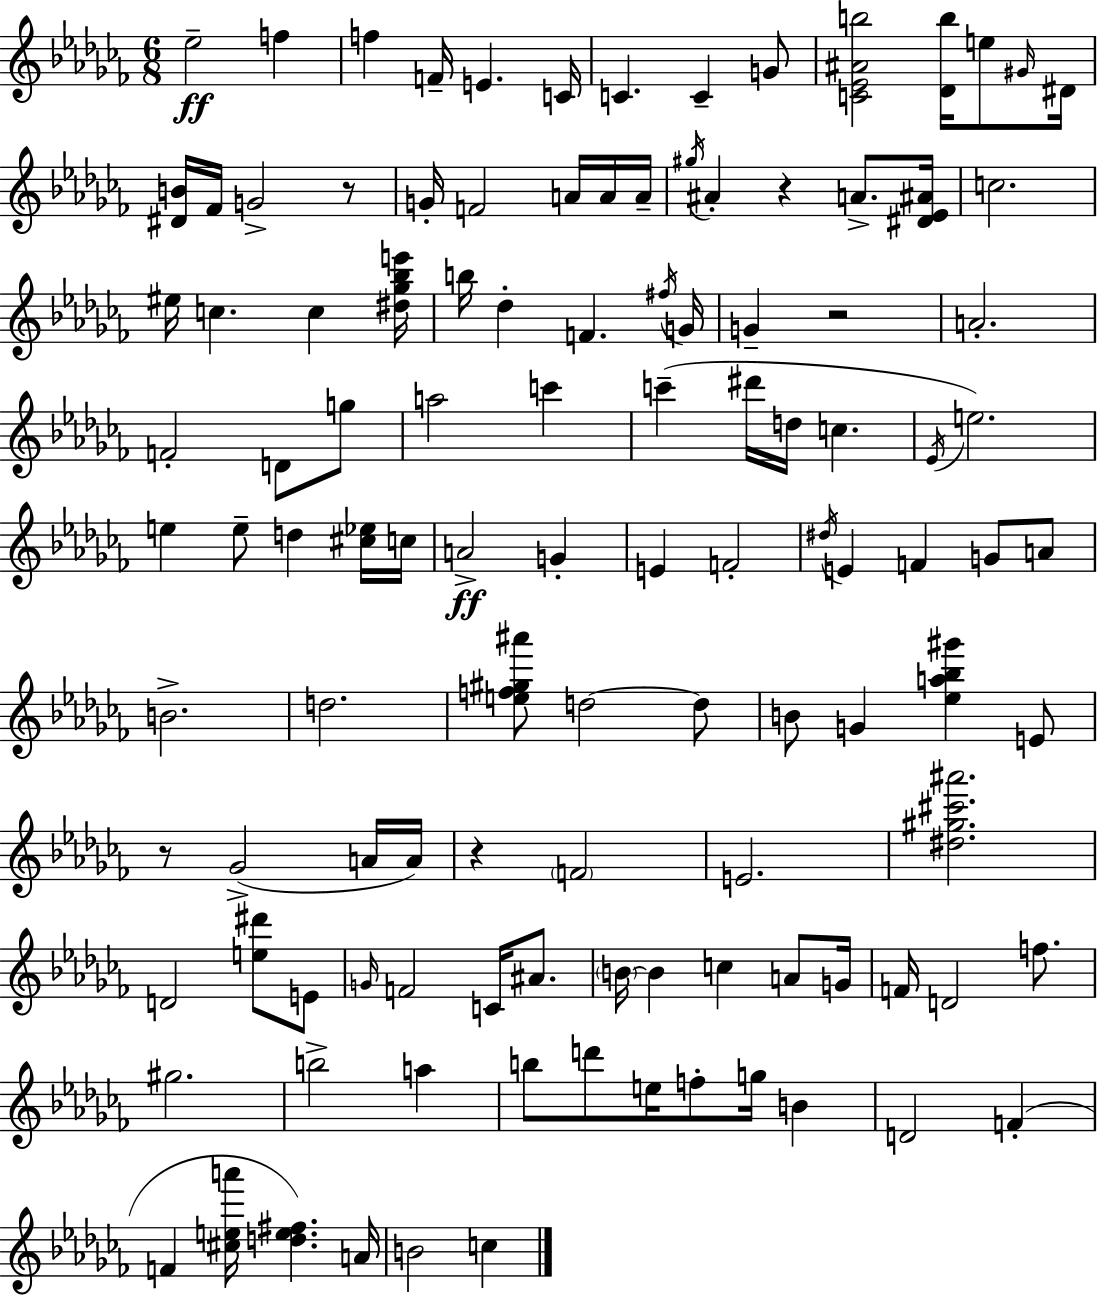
{
  \clef treble
  \numericTimeSignature
  \time 6/8
  \key aes \minor
  ees''2--\ff f''4 | f''4 f'16-- e'4. c'16 | c'4. c'4-- g'8 | <c' ees' ais' b''>2 <des' b''>16 e''8 \grace { gis'16 } dis'16 | \break <dis' b'>16 fes'16 g'2-> r8 | g'16-. f'2 a'16 a'16 a'16-- | \acciaccatura { gis''16 } ais'4-. r4 a'8.-> <dis' ees' ais'>16 | c''2. | \break eis''16 c''4. c''4 <dis'' ges'' bes'' e'''>16 | b''16 des''4-. f'4. \acciaccatura { fis''16 } g'16 | g'4-- r2 | a'2.-. | \break f'2-. d'8 g''8 | a''2 c'''4 | c'''4--( dis'''16 d''16 c''4. | \acciaccatura { ees'16 }) e''2. | \break e''4 e''8-- d''4 <cis'' ees''>16 c''16 | a'2->\ff g'4-. | e'4 f'2-. | \acciaccatura { dis''16 } e'4 f'4 g'8 a'8 | \break b'2.-> | d''2. | <e'' f'' gis'' ais'''>8 d''2~ d''8 | b'8 g'4 <ees'' a'' bes'' gis'''>4 e'8 | \break r8 ges'2->( a'16 a'16) | r4 \parenthesize f'2 | e'2. | <dis'' gis'' cis''' ais'''>2. | \break d'2 <e'' dis'''>8 e'8 | \grace { g'16 } f'2 c'16 ais'8. | \parenthesize b'16~ b'4 c''4 a'8 g'16 | f'16 d'2 f''8. | \break gis''2. | b''2-> a''4 | b''8 d'''8 e''16 f''8-. g''16 b'4 | d'2 f'4-.( | \break f'4 <cis'' e'' a'''>16 <d'' e'' fis''>4.) a'16 | b'2 c''4 | \bar "|."
}